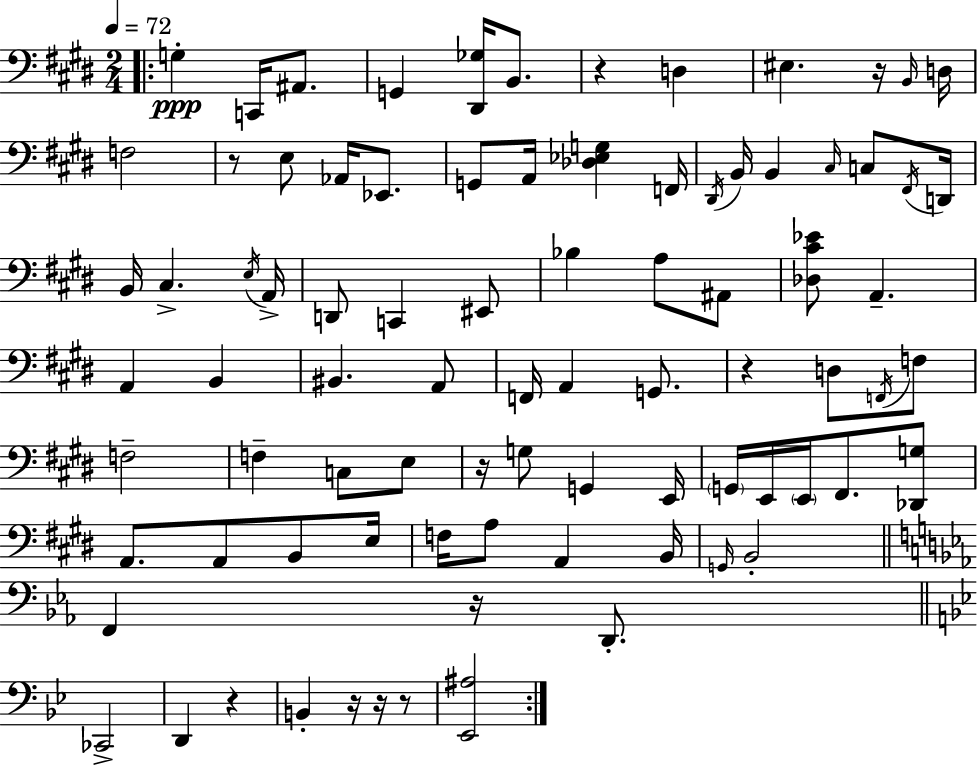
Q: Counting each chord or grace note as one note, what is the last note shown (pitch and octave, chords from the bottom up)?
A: [Eb2,A#3]